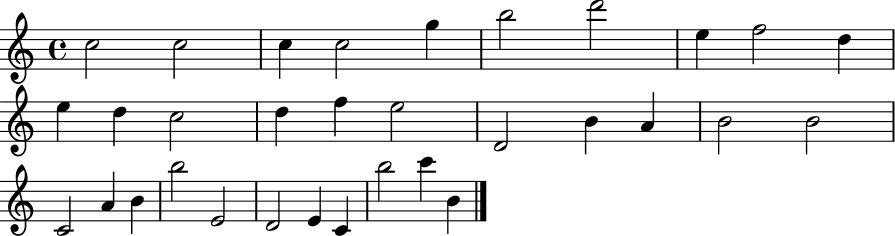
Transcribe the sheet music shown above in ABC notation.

X:1
T:
M:C
L:1/8
K:C
c4 c4 | c2 c4 g2 | b4 d'4 | e2 f4 d2 |
e2 d2 c4 | d2 f2 e4 | D4 B2 A2 | B4 B4 |
C4 A2 B2 | b4 E4 | D4 E2 C2 | b4 c'2 B2 |]